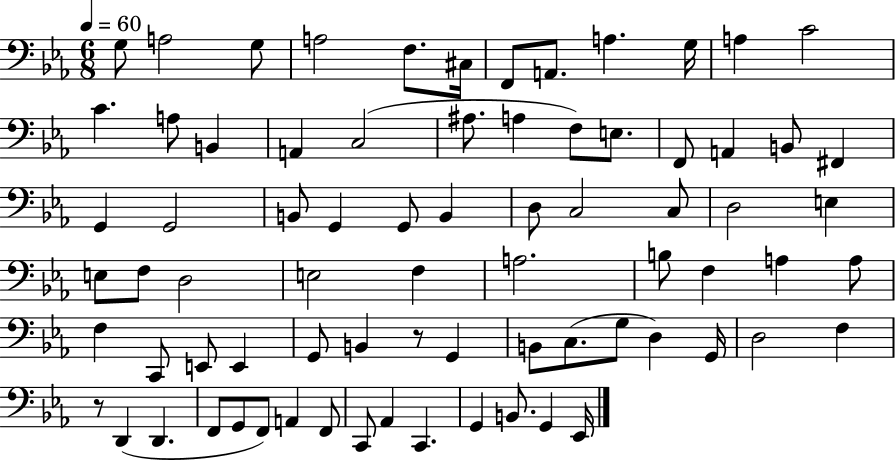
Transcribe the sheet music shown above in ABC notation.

X:1
T:
M:6/8
L:1/8
Q:1/4=60
K:Eb clef=bass
G, =A,4 G, | =A,4 F,3/2 ^C,/2 | F,, =A,,3/2 =A,3 G,/2 | =A,2 C4 |
C3 =A, =B,,2 | =A,,2 (C,4 | ^A,3/2 =A,2 F,) =E,3/2 | F,, =A,,2 =B,, ^F,,2 |
G,,2 G,,4 | =B,, G,,2 G,, =B,,2 | D, C,4 C, | D,4 =E,2 |
=E, F, D,4 | =E,4 F,2 | =A,6 | =B, F,2 =A,2 =A, |
F,2 C,, =E,, =E,,2 | G,, =B,,2 z G,,2 | =B,, (C,3/2 G, D,2) G,,/2 | D,4 F,2 |
z (D,,2 D,,3 | F,, G,, F,,) =A,,2 F,, | C,, A,,2 C,,3 | G,,2 =B,,3/2 G,,2 E,,/2 |]